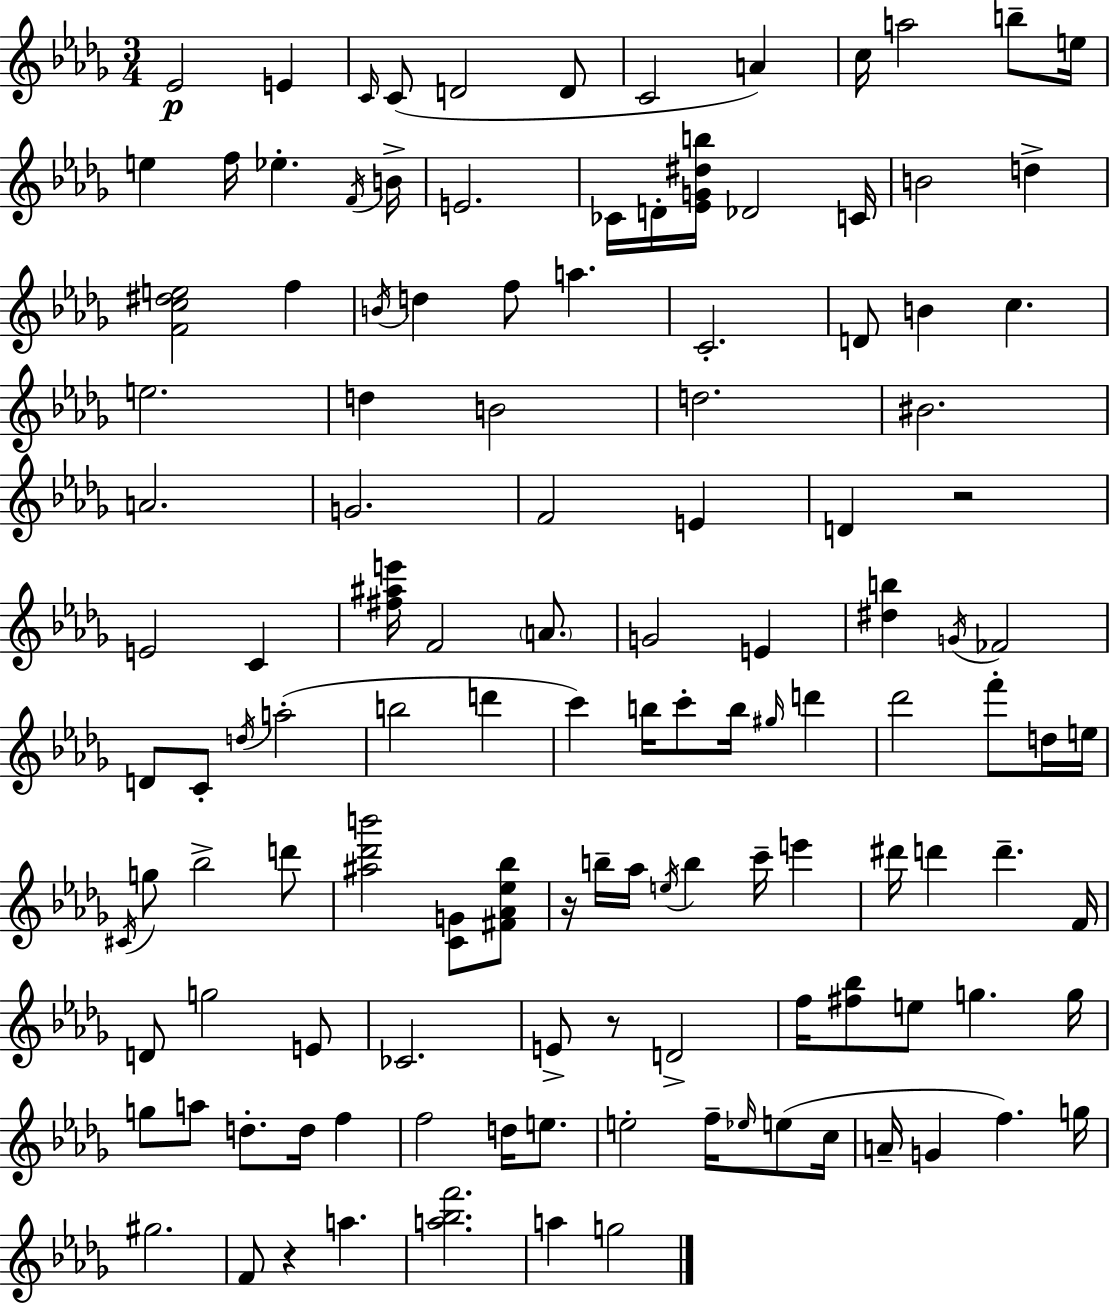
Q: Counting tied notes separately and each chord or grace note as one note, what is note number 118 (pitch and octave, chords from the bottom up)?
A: F4